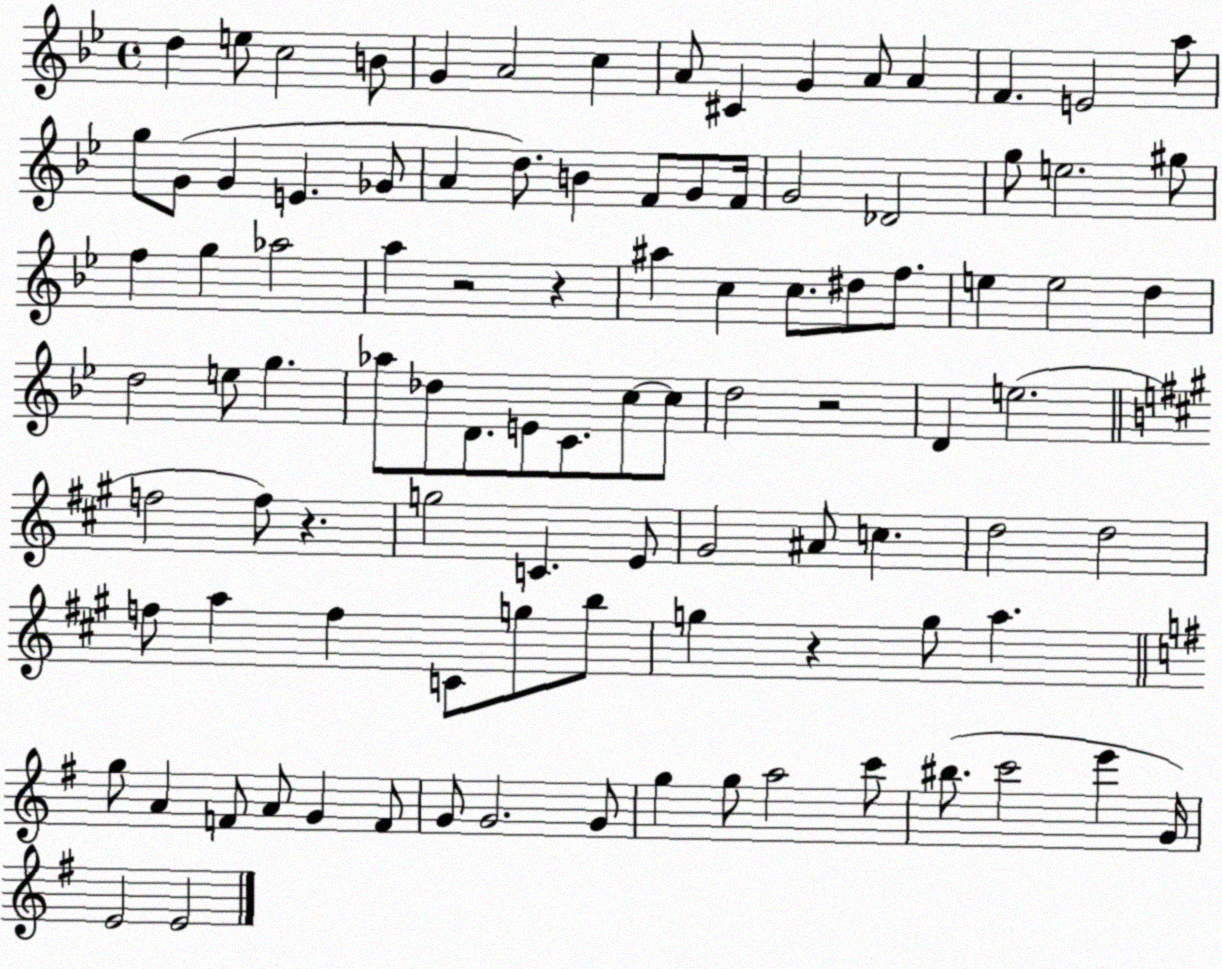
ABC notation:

X:1
T:
M:C
L:1/8
K:Bb
d2 =e c4 =B | G2 A4 c2 | A ^C2 G2 A A2 | F3 =E4 a |
g (G G2 =E3 _G | A2 d3/2) =B2 F G F/2 | G4 _D4 | g =e6 ^g |
f2 g2 _a4 | a2 z4 z2 | ^a2 c2 c3/2 ^d f3/2 | =e2 =e4 d2 |
d4 =e g3 | _a _d =D3/2 =E C3/2 c- c | d4 z4 | D2 (=e6 ||
K:A
=f4 =f) z3 | =g4 =C3 E | G4 ^A =c3 | d4 d4 |
=f a2 =f2 =C =g b | =g2 z2 =g a3 ||
K:Em
g A2 =F A G2 =F | G G6 G | g2 g a4 c' | (^b3/2 c'4 e'2 G/2) |
E4 E4 |]